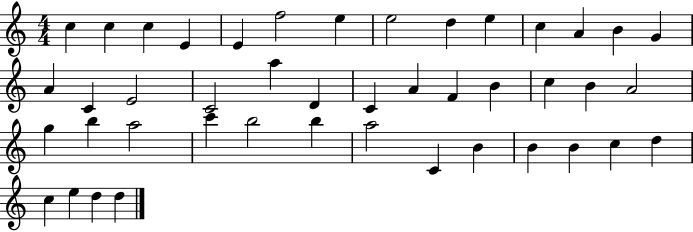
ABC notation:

X:1
T:
M:4/4
L:1/8
K:C
c2 c2 c2 E2 | E2 f4 e2 | e4 d2 e2 | c2 A2 B2 G2 |
A2 C2 E4 | C4 a2 D2 | C2 A2 F2 B2 | c2 B2 A4 |
g2 b2 a4 | c'2 b4 b2 | a4 C2 B2 | B2 B2 c2 d2 |
c2 e2 d2 d2 |]